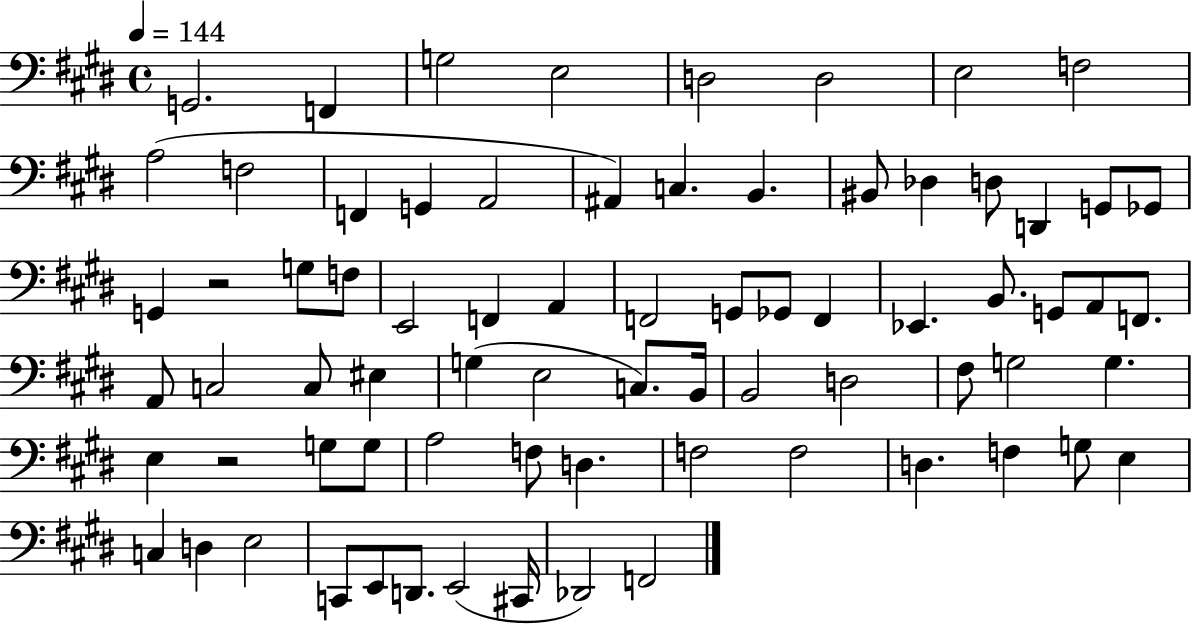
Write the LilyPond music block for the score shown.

{
  \clef bass
  \time 4/4
  \defaultTimeSignature
  \key e \major
  \tempo 4 = 144
  g,2. f,4 | g2 e2 | d2 d2 | e2 f2 | \break a2( f2 | f,4 g,4 a,2 | ais,4) c4. b,4. | bis,8 des4 d8 d,4 g,8 ges,8 | \break g,4 r2 g8 f8 | e,2 f,4 a,4 | f,2 g,8 ges,8 f,4 | ees,4. b,8. g,8 a,8 f,8. | \break a,8 c2 c8 eis4 | g4( e2 c8.) b,16 | b,2 d2 | fis8 g2 g4. | \break e4 r2 g8 g8 | a2 f8 d4. | f2 f2 | d4. f4 g8 e4 | \break c4 d4 e2 | c,8 e,8 d,8. e,2( cis,16 | des,2) f,2 | \bar "|."
}